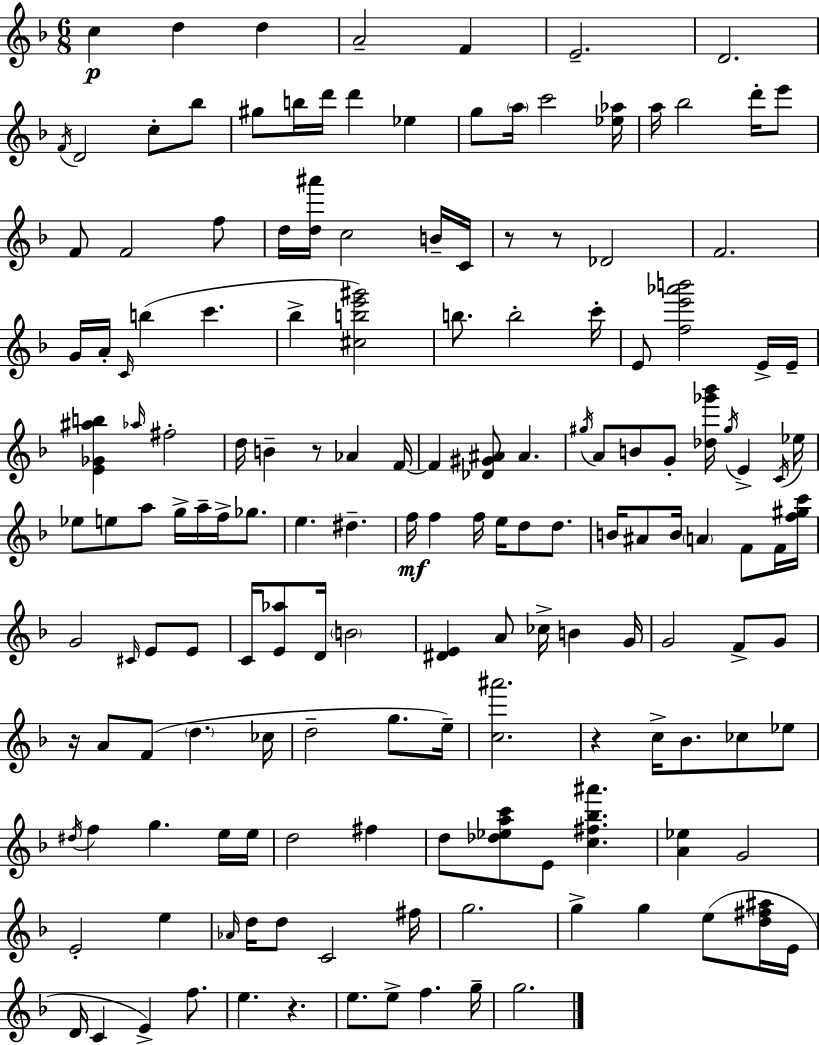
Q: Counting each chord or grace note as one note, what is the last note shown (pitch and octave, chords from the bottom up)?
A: G5